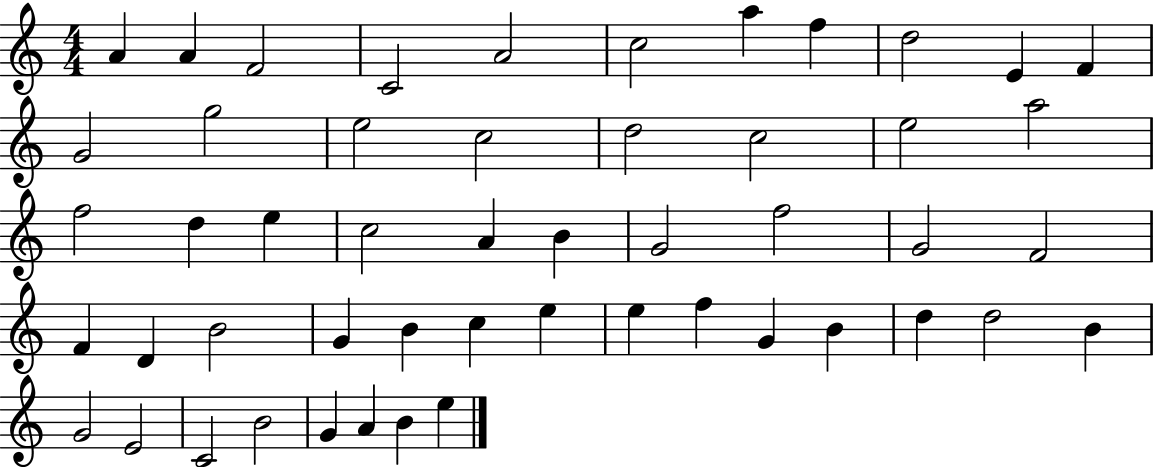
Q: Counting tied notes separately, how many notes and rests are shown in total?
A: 51